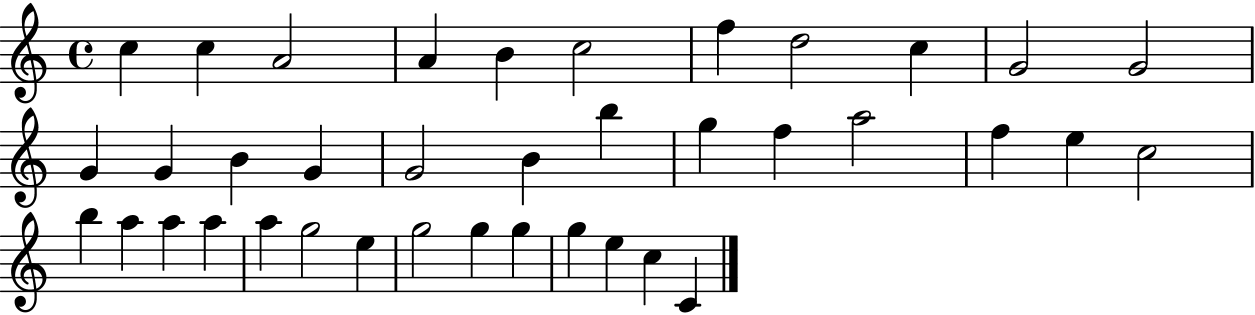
C5/q C5/q A4/h A4/q B4/q C5/h F5/q D5/h C5/q G4/h G4/h G4/q G4/q B4/q G4/q G4/h B4/q B5/q G5/q F5/q A5/h F5/q E5/q C5/h B5/q A5/q A5/q A5/q A5/q G5/h E5/q G5/h G5/q G5/q G5/q E5/q C5/q C4/q